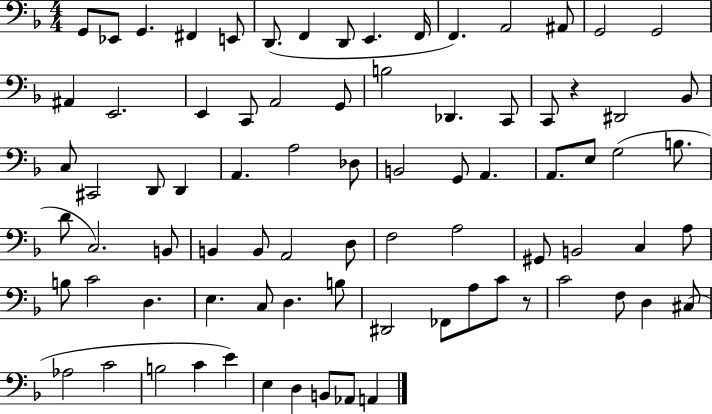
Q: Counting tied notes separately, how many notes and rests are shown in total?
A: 81